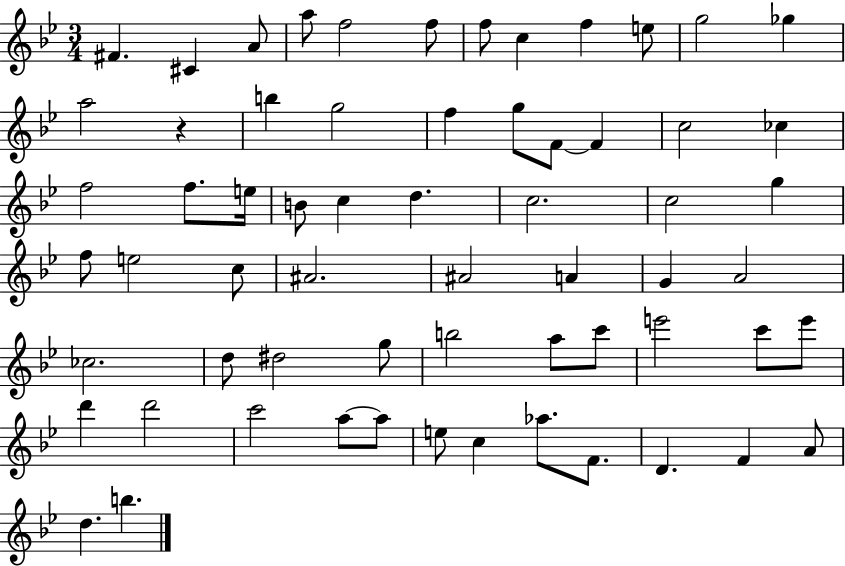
X:1
T:
M:3/4
L:1/8
K:Bb
^F3 ^C2 A | a f4 f | f c2 f2 =e | g4 _g2 |
a4 z2 | =b2 g4 | f2 g F- F2 | c4 _c2 |
f4 f3/2 =e/2 | =B c2 d3 | c6 | c4 g2 |
f =e4 c | ^A6 | ^A4 =A2 | G2 A4 |
_c6 | d ^d4 g | =b4 a c' | =e'4 c' =e' |
d'2 d'4 | c'4 a- a | =e c2 _a3/2 F3/2 | D3 F2 A |
d3 =b3 |]